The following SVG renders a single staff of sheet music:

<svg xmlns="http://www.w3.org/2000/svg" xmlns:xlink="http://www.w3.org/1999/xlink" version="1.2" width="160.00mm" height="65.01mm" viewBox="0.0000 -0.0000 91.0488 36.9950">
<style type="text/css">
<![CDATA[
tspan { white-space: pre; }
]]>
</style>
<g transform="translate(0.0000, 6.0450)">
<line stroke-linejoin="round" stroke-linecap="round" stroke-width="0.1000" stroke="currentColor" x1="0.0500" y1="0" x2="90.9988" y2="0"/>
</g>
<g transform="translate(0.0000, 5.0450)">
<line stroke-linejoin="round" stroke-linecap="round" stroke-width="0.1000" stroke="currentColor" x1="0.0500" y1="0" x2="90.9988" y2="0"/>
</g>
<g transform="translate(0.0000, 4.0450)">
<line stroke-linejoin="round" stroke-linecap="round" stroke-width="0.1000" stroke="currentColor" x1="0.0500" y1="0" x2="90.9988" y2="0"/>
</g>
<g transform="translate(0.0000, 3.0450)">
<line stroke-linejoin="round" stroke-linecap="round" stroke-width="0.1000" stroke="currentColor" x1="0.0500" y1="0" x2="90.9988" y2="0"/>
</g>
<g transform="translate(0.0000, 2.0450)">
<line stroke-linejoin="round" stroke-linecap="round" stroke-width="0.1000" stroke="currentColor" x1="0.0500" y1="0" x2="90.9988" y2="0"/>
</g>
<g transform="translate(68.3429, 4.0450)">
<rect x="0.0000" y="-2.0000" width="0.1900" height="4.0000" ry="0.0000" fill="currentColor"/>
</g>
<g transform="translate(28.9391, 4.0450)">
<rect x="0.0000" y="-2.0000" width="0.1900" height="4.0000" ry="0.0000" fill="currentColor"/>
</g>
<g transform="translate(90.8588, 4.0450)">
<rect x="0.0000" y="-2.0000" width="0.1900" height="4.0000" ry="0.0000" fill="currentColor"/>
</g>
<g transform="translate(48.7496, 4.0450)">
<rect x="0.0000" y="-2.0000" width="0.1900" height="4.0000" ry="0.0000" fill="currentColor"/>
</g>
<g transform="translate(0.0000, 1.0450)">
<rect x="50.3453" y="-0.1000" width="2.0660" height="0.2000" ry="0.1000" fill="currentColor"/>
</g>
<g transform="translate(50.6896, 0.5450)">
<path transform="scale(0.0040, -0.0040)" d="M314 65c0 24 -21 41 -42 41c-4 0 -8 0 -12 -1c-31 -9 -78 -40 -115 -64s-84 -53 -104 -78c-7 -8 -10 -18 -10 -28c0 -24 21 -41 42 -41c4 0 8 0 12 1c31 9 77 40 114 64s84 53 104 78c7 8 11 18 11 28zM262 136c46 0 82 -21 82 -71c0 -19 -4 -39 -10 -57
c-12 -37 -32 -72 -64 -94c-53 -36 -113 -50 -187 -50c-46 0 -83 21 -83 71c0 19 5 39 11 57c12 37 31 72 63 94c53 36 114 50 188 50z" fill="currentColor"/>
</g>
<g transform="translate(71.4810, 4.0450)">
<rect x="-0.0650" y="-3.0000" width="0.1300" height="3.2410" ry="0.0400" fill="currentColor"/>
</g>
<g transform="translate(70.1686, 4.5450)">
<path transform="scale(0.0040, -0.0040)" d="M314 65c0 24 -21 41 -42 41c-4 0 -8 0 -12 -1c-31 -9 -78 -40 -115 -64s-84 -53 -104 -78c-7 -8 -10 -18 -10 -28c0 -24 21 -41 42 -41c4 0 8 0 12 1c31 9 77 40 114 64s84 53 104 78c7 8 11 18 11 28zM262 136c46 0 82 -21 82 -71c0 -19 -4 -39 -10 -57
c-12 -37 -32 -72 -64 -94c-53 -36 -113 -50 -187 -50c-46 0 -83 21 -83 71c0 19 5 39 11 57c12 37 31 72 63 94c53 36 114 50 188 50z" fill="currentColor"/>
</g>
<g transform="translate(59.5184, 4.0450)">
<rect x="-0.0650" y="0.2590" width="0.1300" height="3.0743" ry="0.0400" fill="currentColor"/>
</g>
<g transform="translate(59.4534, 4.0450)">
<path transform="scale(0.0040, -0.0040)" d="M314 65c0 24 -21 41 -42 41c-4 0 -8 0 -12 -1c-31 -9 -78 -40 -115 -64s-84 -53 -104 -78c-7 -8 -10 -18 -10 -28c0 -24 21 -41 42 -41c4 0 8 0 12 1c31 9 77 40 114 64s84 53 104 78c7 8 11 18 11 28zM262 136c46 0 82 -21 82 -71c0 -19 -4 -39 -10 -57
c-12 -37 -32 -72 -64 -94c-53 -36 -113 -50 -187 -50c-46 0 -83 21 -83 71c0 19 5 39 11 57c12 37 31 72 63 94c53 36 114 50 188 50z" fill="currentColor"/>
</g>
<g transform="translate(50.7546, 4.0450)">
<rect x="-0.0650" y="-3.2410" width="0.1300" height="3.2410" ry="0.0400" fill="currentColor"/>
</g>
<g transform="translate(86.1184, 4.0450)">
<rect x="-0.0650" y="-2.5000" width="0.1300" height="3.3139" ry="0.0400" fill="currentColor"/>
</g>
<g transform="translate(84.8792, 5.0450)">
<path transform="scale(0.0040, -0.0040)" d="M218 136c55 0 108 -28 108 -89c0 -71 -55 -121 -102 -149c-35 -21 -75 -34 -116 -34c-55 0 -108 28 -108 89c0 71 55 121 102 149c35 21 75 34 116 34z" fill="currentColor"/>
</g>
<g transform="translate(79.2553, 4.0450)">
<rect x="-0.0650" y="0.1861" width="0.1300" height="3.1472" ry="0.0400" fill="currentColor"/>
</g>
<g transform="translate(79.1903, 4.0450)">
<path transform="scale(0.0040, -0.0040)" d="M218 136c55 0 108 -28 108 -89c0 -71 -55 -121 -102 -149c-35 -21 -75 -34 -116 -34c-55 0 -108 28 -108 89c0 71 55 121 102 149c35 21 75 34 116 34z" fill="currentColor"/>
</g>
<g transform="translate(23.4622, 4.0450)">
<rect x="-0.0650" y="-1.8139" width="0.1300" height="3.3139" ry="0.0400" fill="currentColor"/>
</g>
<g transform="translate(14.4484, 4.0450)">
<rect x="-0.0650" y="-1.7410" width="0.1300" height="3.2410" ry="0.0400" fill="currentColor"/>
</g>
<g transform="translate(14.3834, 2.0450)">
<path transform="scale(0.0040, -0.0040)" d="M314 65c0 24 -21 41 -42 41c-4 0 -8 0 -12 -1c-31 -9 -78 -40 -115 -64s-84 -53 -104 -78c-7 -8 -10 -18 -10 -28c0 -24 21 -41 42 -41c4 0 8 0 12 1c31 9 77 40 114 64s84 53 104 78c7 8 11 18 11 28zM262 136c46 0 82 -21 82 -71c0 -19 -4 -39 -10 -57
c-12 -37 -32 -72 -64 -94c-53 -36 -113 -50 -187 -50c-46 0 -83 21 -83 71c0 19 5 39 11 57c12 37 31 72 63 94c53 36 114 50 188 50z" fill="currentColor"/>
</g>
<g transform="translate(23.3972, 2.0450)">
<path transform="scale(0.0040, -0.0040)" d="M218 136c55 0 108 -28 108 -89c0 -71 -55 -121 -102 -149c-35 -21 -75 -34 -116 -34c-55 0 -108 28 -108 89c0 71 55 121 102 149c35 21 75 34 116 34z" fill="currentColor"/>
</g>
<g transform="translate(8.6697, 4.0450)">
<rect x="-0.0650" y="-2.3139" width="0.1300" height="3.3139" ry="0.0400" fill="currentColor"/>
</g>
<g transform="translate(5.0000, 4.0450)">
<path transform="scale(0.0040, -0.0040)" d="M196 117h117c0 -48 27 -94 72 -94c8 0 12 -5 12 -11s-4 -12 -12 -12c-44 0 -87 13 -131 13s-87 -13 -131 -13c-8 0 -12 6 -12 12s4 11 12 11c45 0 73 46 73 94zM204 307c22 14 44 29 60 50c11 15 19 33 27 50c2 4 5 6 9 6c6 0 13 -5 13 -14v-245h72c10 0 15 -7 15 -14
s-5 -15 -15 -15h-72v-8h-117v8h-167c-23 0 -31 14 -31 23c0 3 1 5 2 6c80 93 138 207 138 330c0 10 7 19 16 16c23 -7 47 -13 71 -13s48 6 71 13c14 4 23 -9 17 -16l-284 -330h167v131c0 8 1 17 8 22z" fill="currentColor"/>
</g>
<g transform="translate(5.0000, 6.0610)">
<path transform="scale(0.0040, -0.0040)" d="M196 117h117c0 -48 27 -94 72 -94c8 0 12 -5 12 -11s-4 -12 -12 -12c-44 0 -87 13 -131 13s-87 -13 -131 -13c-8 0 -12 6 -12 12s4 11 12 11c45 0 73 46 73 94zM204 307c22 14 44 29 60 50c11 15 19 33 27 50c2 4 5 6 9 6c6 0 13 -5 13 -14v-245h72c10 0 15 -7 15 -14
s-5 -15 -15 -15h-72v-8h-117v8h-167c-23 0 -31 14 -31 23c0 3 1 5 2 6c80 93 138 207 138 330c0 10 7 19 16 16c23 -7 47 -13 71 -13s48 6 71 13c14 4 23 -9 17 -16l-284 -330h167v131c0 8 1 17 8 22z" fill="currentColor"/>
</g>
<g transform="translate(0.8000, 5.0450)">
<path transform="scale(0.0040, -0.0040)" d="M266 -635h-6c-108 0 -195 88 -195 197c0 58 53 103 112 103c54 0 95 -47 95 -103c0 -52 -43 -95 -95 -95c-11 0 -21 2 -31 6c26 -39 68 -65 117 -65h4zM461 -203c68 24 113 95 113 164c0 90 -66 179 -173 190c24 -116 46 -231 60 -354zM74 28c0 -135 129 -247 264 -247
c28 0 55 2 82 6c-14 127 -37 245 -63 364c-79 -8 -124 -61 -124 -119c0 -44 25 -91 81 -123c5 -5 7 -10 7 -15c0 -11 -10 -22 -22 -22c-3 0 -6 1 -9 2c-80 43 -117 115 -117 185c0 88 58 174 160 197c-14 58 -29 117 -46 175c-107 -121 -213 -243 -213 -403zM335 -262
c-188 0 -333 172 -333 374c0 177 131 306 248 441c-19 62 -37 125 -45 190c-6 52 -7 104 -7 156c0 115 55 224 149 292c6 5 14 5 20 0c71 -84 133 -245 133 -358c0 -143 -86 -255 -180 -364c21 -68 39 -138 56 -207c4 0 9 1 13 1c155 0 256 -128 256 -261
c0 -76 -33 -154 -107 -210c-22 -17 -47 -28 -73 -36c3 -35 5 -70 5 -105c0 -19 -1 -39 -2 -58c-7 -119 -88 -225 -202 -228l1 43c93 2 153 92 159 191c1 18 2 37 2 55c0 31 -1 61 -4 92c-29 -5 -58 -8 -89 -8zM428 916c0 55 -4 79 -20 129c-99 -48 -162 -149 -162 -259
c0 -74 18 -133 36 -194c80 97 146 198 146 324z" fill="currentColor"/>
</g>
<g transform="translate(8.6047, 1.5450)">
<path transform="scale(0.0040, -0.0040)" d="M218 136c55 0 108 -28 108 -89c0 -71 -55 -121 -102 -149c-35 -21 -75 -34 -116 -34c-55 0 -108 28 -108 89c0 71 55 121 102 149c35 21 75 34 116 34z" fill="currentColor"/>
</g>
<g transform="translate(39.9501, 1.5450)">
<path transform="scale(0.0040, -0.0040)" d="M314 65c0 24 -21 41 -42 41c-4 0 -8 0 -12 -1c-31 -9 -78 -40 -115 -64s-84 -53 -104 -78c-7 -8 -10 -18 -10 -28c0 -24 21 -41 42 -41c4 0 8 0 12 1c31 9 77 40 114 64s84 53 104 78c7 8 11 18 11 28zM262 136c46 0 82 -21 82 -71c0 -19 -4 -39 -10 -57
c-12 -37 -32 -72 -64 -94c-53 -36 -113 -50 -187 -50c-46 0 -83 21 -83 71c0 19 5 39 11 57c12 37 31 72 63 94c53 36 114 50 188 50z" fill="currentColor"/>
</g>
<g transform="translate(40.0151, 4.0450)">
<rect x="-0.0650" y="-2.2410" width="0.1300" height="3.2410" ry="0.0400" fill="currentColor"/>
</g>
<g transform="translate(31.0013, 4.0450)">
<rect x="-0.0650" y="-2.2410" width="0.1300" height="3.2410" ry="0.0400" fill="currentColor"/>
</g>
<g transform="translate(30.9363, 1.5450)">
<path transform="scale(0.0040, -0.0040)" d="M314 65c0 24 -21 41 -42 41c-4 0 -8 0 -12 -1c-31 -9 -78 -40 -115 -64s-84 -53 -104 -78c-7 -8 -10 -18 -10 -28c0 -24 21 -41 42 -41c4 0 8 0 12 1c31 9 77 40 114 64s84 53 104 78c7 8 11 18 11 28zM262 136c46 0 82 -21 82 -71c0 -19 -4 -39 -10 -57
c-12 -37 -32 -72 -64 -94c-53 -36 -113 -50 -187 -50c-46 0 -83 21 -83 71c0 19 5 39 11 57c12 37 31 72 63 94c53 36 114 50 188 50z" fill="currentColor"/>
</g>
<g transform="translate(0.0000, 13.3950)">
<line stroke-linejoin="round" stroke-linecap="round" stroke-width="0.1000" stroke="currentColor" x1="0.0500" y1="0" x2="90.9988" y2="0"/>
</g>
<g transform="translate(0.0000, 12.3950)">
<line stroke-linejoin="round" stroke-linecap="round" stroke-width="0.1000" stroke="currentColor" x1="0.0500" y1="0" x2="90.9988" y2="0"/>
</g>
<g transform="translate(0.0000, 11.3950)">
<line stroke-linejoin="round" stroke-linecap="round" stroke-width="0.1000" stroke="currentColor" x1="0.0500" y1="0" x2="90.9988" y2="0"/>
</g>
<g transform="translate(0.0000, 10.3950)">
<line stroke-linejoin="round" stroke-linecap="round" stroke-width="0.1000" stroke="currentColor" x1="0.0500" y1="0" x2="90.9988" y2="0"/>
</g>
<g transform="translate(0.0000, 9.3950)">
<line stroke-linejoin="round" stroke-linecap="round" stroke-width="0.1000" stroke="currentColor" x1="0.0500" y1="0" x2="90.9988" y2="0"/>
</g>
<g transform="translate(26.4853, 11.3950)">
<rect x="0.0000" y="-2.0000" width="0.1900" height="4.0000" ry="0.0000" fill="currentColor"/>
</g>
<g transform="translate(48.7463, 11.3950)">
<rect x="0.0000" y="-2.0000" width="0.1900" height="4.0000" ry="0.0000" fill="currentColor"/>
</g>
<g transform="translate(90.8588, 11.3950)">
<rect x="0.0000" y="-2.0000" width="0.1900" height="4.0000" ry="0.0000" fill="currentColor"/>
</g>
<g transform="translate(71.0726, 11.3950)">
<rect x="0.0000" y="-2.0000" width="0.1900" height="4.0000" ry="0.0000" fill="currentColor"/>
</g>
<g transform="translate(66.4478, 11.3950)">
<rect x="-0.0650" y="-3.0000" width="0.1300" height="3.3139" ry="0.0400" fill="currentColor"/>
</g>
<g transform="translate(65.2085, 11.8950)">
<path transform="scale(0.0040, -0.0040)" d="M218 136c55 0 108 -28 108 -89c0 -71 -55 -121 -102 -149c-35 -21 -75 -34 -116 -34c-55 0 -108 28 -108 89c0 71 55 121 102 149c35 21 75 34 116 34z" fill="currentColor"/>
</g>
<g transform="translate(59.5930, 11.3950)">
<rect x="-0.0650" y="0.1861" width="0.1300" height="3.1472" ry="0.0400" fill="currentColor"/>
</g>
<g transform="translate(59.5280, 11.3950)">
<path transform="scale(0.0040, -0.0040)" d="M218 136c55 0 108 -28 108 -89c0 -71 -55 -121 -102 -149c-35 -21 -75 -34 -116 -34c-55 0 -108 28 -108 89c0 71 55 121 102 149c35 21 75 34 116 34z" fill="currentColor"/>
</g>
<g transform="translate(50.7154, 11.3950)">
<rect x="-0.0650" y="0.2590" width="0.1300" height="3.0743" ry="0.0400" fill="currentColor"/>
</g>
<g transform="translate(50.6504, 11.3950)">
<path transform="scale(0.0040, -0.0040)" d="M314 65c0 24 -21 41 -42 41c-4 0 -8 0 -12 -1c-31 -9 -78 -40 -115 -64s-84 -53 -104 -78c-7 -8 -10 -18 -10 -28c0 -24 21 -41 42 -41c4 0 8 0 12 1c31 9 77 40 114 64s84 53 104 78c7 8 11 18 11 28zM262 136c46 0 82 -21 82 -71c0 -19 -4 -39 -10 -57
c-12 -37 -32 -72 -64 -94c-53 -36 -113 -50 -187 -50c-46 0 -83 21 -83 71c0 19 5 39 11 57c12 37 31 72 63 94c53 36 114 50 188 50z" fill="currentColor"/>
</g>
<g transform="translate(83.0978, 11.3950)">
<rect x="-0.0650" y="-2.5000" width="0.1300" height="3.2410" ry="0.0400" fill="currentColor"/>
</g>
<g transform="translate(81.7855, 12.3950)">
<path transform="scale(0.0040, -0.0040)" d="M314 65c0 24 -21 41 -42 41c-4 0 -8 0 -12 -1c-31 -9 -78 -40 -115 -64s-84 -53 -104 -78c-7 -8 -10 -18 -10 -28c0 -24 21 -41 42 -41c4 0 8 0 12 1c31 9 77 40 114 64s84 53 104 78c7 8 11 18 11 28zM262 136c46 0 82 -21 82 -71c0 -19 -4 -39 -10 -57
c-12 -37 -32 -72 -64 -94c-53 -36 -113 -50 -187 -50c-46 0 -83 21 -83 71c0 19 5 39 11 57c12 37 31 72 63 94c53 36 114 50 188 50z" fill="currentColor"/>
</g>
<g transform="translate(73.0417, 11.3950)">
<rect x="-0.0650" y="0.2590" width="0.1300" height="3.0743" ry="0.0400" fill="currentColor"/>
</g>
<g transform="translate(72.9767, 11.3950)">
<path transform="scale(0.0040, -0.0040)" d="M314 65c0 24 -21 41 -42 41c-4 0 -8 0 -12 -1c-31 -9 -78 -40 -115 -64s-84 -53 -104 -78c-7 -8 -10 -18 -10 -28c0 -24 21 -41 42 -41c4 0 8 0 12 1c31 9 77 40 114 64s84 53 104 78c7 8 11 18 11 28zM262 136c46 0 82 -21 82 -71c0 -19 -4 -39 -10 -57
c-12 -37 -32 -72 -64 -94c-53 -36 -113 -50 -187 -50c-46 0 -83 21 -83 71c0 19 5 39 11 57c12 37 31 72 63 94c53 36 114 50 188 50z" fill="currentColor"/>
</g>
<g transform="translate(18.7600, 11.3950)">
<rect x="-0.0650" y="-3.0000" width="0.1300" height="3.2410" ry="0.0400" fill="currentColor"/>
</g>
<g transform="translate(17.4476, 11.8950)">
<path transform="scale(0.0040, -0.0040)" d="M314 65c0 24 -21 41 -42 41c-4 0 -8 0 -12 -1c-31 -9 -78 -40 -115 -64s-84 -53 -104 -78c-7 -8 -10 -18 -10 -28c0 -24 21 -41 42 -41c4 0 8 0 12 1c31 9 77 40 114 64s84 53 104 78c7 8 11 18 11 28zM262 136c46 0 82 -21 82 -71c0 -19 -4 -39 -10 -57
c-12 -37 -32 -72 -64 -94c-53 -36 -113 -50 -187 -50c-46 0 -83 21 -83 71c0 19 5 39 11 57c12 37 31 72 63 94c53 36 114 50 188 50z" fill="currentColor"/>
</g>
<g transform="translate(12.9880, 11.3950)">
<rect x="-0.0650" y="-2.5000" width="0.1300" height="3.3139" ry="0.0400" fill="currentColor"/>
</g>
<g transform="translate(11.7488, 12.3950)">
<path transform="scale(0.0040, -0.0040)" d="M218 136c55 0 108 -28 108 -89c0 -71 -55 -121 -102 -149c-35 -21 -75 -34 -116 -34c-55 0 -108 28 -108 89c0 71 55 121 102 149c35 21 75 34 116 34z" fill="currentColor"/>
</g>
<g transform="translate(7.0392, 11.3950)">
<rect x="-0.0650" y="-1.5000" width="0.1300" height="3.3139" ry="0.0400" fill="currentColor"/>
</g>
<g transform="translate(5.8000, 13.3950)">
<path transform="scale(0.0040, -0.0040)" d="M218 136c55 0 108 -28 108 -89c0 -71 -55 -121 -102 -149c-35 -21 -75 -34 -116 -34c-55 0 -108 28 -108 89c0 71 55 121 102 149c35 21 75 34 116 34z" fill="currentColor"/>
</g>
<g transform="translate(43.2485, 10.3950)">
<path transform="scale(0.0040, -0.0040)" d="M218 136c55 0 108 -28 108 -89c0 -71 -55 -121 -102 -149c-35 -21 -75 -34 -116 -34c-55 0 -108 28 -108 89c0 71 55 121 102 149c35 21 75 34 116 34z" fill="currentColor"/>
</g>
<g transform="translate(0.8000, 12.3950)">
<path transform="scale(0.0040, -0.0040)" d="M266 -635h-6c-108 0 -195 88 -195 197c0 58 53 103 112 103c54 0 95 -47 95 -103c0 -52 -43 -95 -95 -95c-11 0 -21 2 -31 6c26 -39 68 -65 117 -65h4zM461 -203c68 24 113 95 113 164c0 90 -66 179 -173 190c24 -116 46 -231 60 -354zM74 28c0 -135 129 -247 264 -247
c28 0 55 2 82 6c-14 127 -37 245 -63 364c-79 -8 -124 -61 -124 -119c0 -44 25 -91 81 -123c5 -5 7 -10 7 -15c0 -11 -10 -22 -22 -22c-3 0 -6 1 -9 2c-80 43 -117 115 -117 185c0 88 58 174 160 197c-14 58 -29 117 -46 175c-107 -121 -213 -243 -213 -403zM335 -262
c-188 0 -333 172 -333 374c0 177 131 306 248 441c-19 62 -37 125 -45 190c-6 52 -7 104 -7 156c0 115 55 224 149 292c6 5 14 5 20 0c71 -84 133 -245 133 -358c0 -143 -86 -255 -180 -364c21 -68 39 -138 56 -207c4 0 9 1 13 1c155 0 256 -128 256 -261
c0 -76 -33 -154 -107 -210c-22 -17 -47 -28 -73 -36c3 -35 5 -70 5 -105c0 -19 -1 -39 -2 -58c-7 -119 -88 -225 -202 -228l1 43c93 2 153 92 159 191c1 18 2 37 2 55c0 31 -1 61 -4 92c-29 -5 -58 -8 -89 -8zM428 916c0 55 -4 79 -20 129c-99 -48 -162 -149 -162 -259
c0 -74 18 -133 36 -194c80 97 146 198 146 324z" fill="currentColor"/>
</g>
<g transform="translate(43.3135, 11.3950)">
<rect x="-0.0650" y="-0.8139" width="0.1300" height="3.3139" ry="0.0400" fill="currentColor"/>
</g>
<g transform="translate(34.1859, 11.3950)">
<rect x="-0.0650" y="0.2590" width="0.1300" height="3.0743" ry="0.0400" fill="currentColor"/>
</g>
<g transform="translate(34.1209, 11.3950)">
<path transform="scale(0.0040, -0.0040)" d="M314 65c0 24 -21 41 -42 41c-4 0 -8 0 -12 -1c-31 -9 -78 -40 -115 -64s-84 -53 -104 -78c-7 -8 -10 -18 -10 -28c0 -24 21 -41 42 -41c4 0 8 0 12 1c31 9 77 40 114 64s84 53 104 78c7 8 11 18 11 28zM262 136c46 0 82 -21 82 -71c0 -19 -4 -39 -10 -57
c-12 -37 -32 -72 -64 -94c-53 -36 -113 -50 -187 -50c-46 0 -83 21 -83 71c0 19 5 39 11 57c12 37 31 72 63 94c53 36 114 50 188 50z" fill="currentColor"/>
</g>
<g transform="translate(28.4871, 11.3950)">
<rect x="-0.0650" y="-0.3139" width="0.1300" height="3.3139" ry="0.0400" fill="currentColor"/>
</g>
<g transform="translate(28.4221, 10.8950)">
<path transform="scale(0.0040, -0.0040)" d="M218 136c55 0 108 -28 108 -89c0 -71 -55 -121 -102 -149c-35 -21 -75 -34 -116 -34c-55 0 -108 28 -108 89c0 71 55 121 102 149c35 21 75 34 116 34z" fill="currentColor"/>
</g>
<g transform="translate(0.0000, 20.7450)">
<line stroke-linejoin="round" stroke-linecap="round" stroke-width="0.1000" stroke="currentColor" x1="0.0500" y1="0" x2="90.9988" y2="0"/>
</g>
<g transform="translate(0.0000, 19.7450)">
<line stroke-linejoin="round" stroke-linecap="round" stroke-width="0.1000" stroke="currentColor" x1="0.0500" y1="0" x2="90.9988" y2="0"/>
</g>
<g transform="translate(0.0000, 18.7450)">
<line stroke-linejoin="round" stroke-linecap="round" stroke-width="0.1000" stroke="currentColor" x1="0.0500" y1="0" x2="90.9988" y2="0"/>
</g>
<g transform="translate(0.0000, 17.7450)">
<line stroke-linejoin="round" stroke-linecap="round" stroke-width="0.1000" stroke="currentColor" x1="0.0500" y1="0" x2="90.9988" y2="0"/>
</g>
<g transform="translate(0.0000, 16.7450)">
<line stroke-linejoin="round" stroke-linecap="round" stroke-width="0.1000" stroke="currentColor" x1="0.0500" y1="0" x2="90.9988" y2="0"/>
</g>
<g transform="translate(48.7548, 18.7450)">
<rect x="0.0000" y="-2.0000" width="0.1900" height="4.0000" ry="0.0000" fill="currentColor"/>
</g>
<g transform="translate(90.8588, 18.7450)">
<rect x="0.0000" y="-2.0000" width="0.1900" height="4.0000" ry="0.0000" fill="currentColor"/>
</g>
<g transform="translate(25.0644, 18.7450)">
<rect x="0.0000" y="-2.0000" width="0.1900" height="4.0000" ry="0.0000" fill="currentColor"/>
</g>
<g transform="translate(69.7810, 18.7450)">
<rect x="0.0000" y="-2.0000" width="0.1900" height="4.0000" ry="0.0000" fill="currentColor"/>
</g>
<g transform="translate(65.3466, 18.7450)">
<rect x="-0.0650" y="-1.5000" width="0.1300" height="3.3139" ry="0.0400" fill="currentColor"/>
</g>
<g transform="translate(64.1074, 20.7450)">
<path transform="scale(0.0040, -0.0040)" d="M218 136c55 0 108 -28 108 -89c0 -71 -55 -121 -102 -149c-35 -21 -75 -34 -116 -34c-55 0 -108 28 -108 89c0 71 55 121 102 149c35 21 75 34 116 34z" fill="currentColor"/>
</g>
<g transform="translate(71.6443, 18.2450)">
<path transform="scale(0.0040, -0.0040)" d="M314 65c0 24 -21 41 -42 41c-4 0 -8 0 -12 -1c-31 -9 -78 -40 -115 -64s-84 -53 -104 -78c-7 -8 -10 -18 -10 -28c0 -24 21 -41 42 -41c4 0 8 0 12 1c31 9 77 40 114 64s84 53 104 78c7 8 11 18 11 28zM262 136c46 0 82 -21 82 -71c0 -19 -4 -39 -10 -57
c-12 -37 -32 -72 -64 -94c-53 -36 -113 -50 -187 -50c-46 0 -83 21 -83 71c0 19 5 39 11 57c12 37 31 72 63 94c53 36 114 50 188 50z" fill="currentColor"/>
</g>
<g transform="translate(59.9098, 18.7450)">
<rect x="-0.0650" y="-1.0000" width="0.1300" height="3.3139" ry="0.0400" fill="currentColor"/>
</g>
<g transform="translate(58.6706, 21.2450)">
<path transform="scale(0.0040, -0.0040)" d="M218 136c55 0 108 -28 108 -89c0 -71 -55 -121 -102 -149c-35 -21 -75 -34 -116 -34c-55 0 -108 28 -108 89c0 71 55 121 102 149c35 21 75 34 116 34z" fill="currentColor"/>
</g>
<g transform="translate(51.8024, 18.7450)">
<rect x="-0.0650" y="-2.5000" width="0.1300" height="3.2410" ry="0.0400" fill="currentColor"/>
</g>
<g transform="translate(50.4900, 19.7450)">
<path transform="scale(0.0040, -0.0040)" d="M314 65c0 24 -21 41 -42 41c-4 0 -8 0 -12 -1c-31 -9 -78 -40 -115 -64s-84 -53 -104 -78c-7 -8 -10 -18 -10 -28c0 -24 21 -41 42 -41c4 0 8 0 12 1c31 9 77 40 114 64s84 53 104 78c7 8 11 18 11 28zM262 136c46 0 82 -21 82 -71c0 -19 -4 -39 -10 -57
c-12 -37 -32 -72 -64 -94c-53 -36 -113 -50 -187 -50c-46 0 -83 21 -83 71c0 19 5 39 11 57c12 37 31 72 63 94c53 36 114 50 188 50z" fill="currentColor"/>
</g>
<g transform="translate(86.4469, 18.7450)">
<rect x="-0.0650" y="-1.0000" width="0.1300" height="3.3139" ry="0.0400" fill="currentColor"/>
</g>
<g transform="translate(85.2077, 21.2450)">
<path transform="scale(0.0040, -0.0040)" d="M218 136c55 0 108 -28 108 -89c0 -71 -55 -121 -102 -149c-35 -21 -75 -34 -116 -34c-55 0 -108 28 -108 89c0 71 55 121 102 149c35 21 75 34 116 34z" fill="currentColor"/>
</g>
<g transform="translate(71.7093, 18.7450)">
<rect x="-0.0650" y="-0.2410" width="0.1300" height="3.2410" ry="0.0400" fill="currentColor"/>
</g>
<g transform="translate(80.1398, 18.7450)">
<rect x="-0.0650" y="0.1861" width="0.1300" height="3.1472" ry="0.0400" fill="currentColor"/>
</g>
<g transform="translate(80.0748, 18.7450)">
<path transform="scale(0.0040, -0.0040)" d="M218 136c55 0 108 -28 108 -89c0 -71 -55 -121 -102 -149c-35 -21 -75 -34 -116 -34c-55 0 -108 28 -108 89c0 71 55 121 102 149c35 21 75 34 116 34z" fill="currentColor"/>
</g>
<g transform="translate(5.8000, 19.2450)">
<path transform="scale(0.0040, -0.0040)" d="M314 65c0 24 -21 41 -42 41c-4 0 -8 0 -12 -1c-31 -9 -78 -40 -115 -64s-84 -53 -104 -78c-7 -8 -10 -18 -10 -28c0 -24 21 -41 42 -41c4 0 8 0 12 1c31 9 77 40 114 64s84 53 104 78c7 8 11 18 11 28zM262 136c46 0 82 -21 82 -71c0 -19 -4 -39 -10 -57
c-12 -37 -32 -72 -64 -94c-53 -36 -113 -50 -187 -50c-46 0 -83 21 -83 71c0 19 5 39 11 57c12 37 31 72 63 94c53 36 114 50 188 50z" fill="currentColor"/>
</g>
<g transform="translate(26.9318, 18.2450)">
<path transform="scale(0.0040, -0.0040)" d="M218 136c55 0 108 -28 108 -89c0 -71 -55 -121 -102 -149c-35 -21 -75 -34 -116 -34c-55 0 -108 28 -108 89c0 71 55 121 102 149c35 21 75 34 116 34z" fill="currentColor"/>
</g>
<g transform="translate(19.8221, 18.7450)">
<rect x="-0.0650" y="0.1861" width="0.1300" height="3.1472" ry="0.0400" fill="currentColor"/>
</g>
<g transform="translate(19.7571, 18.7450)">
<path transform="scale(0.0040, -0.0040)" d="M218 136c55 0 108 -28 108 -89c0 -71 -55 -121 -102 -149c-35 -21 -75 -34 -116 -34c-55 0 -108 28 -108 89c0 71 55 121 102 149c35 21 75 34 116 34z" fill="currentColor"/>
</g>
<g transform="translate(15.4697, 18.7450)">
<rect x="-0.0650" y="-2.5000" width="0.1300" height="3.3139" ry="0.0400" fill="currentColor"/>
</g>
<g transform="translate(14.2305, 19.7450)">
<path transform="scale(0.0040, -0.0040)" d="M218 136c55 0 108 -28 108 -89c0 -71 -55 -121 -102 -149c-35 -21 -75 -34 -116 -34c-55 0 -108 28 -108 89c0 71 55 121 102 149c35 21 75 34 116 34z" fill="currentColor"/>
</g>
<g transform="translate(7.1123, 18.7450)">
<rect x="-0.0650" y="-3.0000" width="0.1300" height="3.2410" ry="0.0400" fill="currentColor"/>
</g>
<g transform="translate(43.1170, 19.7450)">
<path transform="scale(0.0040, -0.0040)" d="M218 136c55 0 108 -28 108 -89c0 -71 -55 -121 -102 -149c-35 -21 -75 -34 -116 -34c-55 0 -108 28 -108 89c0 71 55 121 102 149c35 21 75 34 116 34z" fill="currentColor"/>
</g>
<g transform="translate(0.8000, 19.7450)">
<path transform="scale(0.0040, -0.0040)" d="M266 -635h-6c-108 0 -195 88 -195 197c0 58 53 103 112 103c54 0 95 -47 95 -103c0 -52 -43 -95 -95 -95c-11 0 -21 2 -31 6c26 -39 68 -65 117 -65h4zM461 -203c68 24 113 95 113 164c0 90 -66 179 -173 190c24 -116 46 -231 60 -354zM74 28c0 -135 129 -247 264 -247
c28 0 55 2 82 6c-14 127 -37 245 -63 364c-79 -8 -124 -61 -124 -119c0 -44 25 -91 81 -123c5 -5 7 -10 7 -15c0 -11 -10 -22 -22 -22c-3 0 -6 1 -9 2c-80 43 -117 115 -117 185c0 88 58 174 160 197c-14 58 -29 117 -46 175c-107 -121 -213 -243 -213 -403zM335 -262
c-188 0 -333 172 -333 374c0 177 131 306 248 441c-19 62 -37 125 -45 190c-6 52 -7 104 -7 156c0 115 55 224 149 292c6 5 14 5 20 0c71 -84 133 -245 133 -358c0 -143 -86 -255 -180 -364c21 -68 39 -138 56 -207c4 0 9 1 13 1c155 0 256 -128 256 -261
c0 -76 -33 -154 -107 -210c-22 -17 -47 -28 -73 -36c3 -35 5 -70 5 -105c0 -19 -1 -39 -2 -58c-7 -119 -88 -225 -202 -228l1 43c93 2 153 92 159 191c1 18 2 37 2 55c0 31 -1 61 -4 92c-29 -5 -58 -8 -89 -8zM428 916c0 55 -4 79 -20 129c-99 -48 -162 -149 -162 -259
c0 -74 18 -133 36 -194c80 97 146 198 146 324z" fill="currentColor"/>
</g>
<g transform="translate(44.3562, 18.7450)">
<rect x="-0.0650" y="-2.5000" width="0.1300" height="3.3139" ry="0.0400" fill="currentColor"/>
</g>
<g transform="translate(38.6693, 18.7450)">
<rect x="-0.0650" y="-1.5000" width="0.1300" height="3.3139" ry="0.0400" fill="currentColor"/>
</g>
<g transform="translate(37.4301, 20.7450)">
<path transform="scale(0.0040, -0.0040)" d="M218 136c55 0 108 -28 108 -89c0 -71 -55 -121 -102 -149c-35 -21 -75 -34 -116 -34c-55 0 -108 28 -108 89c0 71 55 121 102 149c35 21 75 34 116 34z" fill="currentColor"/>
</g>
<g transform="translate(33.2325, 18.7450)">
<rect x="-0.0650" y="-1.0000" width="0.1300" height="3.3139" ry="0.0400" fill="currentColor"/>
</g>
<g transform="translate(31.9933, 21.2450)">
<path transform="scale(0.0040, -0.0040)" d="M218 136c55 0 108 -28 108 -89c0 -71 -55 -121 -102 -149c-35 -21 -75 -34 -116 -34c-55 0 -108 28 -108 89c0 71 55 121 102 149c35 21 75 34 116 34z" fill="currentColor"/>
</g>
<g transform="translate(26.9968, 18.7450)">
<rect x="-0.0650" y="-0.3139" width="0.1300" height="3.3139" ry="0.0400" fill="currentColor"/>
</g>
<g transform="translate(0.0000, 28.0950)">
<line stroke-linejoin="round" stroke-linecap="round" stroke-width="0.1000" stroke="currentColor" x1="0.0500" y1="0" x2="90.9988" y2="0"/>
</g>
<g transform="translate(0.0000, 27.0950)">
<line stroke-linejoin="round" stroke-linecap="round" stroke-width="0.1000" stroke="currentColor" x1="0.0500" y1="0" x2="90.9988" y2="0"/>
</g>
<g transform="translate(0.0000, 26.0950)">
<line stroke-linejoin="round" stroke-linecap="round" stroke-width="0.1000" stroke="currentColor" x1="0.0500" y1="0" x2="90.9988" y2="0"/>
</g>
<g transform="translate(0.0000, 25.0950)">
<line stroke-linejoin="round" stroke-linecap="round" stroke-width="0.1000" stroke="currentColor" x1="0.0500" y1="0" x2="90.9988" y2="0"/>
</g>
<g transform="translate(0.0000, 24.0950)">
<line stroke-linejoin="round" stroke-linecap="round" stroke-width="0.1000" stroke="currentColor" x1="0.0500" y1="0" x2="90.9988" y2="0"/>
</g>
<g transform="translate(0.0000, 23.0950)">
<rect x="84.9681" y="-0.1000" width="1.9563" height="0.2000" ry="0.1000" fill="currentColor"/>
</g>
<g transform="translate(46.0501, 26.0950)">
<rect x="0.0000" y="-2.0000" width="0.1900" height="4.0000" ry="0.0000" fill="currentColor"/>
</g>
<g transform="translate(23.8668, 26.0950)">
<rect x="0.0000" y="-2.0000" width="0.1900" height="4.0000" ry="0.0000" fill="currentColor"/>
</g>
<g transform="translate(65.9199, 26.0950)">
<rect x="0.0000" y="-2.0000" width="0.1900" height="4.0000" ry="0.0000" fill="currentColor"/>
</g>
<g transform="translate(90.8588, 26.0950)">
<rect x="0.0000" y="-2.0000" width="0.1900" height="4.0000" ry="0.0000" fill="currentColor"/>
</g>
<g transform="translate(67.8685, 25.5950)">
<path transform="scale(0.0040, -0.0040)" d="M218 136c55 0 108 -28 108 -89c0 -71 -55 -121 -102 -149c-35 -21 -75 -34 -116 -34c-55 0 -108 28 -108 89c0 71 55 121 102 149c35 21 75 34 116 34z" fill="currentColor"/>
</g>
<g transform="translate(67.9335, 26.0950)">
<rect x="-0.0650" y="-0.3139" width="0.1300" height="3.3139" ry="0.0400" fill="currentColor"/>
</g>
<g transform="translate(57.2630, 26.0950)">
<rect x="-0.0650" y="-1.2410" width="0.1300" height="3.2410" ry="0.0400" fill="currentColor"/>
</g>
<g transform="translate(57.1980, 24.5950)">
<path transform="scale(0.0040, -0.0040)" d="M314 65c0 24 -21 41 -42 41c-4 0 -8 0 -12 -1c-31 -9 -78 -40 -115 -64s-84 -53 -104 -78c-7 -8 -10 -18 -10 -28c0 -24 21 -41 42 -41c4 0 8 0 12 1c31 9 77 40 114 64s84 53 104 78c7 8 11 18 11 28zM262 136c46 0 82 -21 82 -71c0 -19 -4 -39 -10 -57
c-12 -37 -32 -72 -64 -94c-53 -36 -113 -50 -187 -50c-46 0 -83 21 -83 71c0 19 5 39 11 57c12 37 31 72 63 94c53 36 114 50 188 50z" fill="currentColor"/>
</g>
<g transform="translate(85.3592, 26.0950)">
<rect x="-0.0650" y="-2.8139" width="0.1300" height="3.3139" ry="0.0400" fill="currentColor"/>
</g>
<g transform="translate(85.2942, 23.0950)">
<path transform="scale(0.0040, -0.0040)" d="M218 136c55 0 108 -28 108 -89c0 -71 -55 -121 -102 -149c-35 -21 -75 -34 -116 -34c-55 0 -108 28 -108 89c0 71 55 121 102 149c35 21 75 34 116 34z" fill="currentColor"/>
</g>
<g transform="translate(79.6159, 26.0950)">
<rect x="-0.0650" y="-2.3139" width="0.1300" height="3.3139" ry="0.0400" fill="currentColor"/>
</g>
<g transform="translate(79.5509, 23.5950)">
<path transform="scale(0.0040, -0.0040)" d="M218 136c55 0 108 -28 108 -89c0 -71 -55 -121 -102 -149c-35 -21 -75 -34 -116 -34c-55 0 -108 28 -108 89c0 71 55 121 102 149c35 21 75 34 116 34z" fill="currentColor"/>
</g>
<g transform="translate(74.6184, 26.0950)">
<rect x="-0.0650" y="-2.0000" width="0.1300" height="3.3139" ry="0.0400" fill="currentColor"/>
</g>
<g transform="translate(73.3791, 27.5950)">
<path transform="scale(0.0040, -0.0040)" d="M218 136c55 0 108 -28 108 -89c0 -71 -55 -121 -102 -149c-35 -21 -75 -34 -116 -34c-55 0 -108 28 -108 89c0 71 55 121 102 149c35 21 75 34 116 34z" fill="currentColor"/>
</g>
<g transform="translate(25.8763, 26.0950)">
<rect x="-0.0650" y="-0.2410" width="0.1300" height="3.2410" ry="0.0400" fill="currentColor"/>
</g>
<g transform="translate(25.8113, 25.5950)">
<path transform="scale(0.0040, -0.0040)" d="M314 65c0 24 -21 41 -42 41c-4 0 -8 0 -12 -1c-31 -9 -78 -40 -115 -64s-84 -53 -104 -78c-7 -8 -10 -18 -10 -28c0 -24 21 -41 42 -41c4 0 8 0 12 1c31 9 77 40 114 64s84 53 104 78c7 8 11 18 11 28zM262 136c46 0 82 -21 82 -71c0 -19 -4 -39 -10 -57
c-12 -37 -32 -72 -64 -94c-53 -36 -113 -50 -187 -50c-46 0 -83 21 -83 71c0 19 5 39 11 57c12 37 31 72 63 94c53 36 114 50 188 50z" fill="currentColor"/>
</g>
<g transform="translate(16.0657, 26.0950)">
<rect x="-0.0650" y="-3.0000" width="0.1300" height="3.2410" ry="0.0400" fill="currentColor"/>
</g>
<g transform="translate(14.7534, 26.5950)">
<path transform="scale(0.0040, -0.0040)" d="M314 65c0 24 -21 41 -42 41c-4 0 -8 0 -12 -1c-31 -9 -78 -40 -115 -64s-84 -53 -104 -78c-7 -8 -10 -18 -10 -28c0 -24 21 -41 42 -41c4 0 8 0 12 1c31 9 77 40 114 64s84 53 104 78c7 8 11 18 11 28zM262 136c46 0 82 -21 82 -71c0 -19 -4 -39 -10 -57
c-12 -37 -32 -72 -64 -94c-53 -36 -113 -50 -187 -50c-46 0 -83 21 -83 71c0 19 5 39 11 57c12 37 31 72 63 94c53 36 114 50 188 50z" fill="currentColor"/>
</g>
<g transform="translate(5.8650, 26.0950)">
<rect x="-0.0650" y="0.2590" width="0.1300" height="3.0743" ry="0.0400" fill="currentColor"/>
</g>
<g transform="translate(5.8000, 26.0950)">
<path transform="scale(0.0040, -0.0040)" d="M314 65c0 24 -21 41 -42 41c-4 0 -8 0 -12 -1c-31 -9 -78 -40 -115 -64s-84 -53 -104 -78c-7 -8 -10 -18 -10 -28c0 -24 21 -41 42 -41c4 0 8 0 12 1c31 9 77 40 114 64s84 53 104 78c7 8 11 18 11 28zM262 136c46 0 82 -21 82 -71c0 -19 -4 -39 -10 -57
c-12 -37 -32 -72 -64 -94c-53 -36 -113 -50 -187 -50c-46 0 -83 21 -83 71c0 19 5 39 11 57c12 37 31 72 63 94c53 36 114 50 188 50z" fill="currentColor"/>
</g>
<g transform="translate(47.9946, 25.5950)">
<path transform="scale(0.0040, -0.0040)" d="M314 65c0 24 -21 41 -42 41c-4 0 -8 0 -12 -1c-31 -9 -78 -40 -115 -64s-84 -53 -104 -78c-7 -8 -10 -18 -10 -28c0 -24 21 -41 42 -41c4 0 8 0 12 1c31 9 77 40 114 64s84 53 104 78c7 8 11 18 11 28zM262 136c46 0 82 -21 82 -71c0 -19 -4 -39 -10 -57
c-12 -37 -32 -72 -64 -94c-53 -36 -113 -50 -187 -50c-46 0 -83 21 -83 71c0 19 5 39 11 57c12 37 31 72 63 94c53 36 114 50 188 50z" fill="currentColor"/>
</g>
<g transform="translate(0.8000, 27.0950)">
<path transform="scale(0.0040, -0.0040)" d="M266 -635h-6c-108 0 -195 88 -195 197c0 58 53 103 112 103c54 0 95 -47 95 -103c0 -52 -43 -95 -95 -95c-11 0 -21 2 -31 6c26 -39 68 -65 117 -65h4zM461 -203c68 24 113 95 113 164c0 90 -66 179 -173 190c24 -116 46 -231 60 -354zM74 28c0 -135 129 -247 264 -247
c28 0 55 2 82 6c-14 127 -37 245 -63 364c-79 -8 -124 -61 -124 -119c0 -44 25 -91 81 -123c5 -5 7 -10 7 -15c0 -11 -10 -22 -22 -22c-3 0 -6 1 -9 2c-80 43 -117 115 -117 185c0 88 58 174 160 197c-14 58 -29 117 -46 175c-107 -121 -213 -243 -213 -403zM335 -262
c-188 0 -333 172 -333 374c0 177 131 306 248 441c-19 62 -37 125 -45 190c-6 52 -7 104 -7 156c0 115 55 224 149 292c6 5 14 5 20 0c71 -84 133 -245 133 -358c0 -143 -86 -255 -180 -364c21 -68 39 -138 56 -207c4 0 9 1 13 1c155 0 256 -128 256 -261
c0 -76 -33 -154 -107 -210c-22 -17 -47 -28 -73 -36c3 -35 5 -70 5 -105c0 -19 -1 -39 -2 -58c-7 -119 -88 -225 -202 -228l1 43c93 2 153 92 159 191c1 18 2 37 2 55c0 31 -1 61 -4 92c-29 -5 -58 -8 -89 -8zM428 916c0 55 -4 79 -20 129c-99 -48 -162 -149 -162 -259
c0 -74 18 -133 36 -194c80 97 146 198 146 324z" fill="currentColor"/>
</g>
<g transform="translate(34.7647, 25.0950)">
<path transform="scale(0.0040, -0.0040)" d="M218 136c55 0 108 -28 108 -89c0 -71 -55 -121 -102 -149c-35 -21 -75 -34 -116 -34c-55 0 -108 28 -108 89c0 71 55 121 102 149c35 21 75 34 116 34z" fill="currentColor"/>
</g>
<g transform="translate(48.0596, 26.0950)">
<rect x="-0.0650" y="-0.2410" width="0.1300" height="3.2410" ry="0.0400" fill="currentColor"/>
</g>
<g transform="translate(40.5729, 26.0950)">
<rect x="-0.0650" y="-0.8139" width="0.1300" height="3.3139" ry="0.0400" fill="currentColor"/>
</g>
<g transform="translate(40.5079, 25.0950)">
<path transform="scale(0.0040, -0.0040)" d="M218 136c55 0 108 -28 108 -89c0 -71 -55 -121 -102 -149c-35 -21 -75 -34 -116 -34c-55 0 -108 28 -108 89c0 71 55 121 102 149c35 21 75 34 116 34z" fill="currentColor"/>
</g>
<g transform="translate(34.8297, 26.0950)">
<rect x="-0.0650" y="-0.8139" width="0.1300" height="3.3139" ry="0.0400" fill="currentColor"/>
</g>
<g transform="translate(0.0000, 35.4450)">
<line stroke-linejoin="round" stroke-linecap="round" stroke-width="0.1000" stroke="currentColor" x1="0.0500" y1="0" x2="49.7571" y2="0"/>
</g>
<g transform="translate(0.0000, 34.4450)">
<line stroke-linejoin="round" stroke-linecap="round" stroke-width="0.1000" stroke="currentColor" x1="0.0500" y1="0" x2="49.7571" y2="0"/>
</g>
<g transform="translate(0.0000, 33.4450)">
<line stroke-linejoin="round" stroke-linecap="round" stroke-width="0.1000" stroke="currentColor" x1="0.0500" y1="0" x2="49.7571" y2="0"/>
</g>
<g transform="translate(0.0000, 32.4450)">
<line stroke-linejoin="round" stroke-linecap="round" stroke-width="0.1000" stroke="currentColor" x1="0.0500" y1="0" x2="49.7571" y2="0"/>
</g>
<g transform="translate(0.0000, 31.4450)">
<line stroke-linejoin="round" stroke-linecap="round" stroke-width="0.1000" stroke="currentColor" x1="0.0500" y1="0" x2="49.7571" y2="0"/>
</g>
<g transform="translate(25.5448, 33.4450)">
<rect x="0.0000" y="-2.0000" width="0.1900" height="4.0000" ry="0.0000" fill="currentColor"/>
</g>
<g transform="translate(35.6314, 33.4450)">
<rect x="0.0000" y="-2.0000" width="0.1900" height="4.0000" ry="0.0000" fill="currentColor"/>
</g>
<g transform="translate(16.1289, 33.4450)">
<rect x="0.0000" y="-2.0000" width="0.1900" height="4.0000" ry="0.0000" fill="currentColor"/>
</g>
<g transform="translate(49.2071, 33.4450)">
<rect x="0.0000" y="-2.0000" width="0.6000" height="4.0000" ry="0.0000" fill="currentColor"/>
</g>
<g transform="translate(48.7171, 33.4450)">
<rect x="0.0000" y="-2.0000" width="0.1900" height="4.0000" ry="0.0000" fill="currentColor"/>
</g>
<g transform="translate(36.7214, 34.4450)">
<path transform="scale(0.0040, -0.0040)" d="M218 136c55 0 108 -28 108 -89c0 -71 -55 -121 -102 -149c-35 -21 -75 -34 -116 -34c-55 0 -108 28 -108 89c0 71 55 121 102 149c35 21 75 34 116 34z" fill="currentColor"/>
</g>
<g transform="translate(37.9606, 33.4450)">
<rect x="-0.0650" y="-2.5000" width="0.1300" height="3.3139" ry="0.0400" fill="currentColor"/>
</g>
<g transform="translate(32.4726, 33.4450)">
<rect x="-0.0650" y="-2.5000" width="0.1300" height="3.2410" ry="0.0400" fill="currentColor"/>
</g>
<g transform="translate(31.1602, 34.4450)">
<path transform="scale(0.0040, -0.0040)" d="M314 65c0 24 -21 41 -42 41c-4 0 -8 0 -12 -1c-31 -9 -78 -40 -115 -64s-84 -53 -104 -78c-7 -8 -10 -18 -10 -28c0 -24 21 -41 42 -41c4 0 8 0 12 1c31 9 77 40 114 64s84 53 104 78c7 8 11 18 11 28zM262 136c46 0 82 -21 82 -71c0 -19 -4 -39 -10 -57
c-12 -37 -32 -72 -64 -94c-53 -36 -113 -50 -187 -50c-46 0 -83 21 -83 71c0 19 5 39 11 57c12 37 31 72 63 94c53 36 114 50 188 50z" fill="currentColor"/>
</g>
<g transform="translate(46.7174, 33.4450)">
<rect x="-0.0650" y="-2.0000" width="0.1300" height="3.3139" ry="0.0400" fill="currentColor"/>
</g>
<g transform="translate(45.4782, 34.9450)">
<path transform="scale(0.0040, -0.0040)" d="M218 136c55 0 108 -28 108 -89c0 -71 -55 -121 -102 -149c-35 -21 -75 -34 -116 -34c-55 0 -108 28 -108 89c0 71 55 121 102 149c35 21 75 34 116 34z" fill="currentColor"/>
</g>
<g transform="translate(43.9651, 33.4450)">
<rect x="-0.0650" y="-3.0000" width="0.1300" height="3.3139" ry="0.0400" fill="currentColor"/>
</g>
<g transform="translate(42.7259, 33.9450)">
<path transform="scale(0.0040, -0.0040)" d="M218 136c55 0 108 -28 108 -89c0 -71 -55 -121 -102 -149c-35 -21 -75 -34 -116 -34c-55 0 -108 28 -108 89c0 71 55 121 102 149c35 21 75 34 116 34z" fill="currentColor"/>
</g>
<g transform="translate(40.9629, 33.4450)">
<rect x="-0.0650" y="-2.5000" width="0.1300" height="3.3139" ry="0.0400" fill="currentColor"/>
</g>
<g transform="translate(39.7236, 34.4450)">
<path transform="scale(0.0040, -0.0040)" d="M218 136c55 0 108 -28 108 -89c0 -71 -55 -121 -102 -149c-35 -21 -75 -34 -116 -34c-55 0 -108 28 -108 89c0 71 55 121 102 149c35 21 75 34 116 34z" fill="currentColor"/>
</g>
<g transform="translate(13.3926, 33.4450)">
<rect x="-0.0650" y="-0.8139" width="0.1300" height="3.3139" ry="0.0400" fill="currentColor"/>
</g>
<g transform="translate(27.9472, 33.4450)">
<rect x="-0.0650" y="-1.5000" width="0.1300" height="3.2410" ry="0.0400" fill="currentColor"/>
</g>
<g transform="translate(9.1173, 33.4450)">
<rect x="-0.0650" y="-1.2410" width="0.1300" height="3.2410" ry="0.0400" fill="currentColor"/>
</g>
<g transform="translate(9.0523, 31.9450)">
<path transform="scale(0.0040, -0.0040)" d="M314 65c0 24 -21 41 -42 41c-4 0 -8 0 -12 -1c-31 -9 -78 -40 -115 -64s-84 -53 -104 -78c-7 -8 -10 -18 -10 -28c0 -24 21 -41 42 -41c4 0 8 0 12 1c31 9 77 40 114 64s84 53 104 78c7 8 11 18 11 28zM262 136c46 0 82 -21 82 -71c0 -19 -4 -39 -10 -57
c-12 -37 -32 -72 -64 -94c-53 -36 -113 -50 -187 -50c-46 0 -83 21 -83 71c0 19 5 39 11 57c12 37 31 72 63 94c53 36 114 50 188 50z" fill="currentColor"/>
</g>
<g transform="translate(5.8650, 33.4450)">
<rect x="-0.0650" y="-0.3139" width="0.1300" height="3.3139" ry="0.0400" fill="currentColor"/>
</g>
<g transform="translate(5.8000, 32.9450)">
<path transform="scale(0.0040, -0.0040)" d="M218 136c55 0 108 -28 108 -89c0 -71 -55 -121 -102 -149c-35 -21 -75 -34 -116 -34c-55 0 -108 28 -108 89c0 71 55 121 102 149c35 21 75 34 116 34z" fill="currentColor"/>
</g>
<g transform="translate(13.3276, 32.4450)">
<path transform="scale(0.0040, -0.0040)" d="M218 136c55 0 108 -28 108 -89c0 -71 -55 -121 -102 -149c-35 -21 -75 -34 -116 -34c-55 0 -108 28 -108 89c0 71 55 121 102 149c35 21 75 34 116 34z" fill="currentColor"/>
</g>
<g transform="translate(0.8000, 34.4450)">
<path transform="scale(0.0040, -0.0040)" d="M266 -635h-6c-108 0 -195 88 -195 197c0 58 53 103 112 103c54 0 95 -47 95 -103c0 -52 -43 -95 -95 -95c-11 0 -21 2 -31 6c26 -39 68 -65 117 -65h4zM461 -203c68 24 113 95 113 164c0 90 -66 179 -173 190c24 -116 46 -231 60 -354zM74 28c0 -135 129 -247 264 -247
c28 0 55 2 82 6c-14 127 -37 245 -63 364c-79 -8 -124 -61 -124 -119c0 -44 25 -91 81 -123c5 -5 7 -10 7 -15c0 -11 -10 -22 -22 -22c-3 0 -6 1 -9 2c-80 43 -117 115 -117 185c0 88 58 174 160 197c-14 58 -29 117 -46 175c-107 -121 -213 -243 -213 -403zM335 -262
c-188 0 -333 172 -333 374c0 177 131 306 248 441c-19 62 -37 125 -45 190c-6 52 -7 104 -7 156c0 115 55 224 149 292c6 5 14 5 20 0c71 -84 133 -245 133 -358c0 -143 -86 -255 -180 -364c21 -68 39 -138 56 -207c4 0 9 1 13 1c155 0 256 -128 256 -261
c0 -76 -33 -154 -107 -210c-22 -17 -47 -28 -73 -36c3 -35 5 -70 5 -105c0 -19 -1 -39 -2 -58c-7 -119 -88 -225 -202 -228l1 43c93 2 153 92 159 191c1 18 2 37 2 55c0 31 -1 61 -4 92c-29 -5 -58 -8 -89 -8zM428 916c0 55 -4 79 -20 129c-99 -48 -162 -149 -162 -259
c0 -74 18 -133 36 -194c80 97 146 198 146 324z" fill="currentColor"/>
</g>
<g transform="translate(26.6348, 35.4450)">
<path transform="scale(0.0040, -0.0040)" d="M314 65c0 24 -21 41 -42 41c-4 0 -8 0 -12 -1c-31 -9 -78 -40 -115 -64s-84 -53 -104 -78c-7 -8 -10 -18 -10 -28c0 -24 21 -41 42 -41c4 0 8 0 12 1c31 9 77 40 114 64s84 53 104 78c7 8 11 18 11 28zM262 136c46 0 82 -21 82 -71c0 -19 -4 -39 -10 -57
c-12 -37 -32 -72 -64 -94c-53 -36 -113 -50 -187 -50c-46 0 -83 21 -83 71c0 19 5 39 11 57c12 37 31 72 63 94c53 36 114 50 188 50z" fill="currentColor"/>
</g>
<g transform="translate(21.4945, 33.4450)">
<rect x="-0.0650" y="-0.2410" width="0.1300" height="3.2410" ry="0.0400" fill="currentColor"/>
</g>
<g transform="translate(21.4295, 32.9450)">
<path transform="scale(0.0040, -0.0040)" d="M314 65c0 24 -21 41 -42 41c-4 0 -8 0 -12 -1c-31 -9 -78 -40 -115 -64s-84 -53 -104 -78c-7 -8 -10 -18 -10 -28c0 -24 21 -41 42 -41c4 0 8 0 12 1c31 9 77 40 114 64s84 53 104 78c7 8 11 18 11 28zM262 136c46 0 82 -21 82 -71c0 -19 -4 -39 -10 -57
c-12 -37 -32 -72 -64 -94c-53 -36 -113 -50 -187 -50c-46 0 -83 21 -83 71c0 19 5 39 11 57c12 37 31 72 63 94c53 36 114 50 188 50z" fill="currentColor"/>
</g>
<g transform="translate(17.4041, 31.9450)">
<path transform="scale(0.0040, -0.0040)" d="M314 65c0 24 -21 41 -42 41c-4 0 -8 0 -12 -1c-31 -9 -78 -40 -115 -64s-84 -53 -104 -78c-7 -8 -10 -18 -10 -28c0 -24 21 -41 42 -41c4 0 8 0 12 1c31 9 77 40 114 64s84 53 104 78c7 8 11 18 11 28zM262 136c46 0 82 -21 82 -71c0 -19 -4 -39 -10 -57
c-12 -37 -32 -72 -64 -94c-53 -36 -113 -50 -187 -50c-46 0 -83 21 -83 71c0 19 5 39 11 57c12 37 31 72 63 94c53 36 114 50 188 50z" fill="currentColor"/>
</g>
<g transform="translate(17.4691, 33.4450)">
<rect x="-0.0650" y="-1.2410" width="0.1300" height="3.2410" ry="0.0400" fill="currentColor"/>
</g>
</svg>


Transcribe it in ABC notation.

X:1
T:
M:4/4
L:1/8
K:C
g2 f4 f2 | g4 g4 | b4 B4 | A4 B2 G2 |
E2 G2 A4 | c2 B4 d2 | B4 B2 A2 | B4 G4 |
A4 G2 B2 | c2 D2 E2 G2 | G4 D2 E2 | c4 B2 D2 |
B4 A4 | c4 d2 d2 | c4 e4 | c2 F2 g2 a2 |
c2 e4 d2 | e4 c4 | E4 G4 | G2 G2 A2 F2 |]